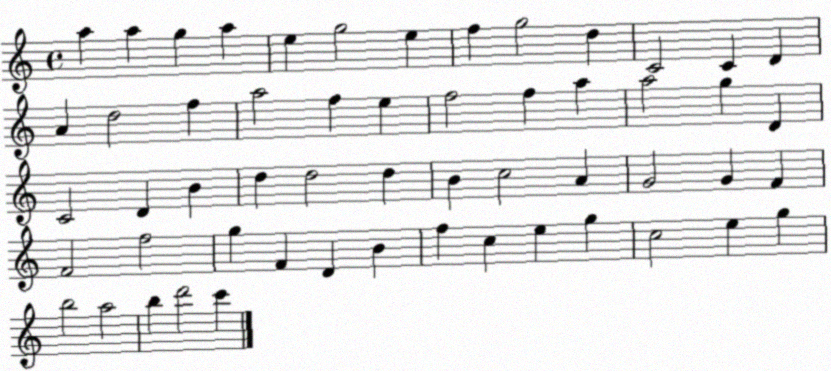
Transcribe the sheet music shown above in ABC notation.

X:1
T:
M:C
L:1/8
K:C
a2 a2 g2 a2 | e2 g4 e2 | f2 g4 d2 | C4 C2 D2 |
A2 d4 f2 | a4 f2 e2 | f4 f2 a2 | a4 g2 D2 |
C4 D2 B2 | d2 d4 d2 | B2 c4 A2 | G4 G2 F2 |
F4 f4 | g2 F2 D2 B2 | f2 c2 e2 g2 | c4 e2 g2 |
b4 a4 | b2 d'4 c'2 |]